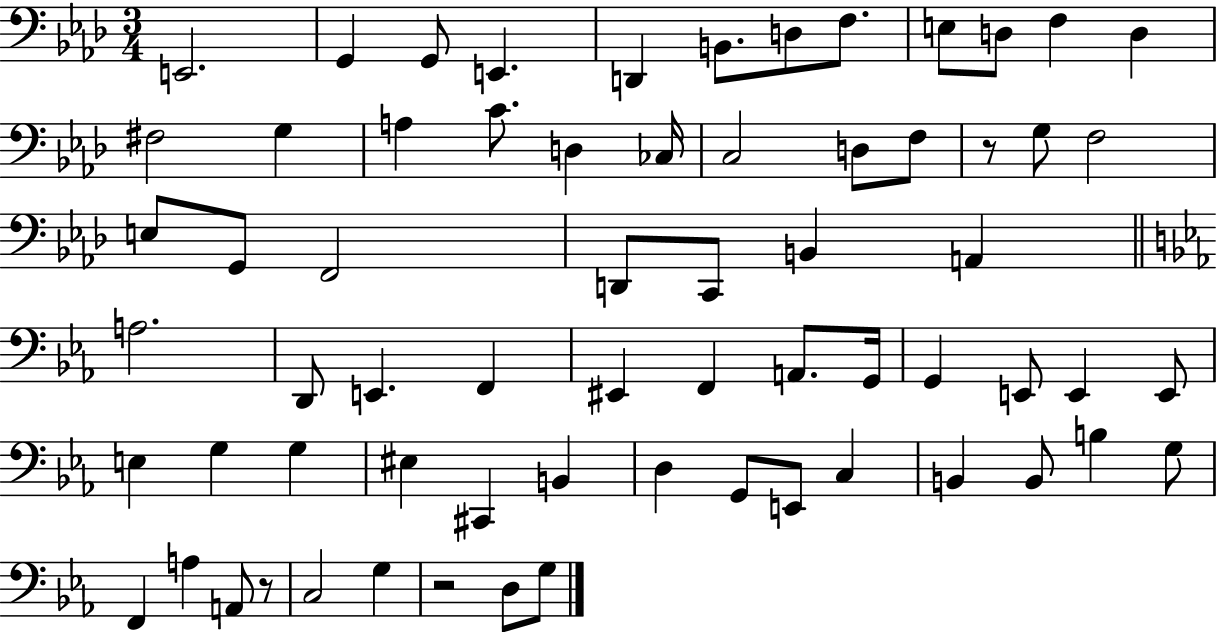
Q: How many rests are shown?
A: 3